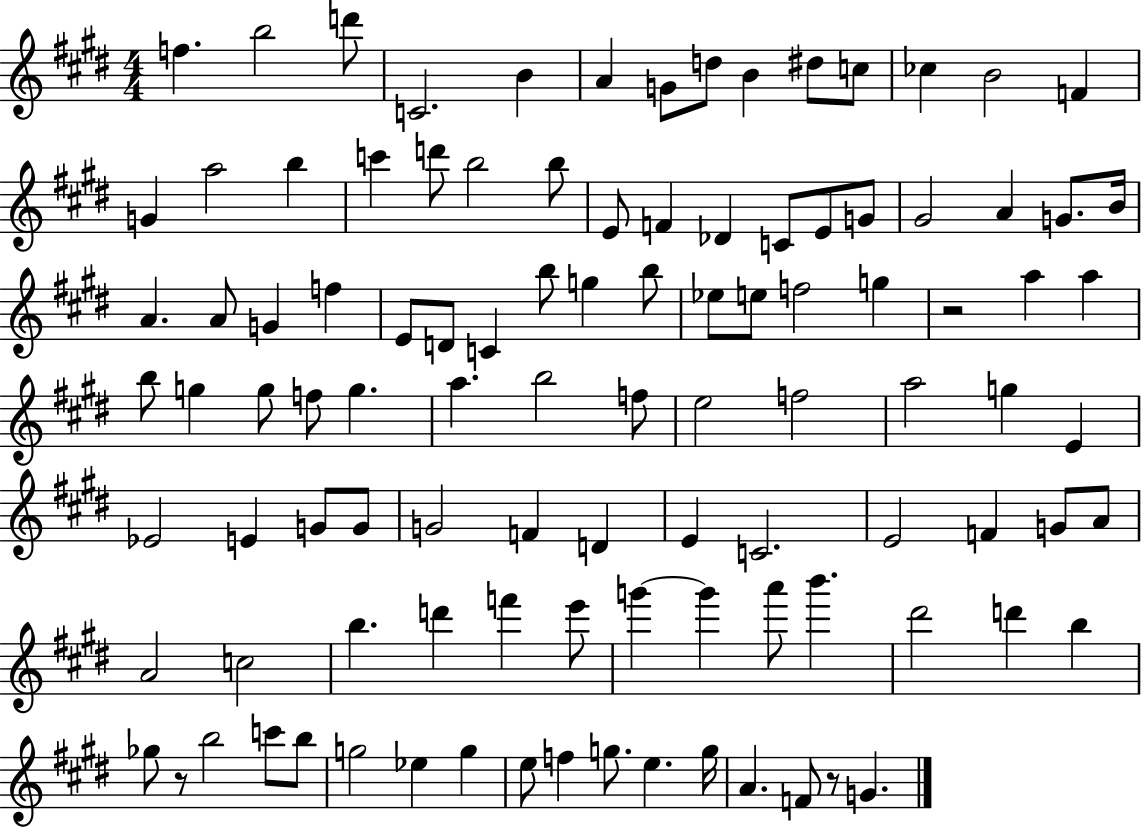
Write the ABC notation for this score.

X:1
T:
M:4/4
L:1/8
K:E
=f3 b4 =d' | =C6 B2 | A2 =G =d B2 ^d =c | _c2 B4 =F2 |
=G2 a4 b2 | =c'2 =d' b4 b | E =F2 _D2 =C E =G | G4 A2 =G3/2 B/2 |
A3 A =G2 =f2 | E =D =C2 b =g2 b | _e =e =f4 =g2 | z4 a2 a2 |
b =g2 =g =f =g3 | a3 b4 =f | e4 =f4 | a4 =g2 E2 |
_E4 =E2 =G =G | =G4 =F2 =D2 | E2 =C6 | E4 =F2 =G A |
A4 =c4 | b3 =d'2 =f'2 e' | =g'2- =g'2 a' b'3 | d'4 =d'2 b2 |
_g z b4 =c' b | =g4 _e2 =g2 | e =f2 =g3/2 e3 =g/2 | A3 =F z =G3 |]